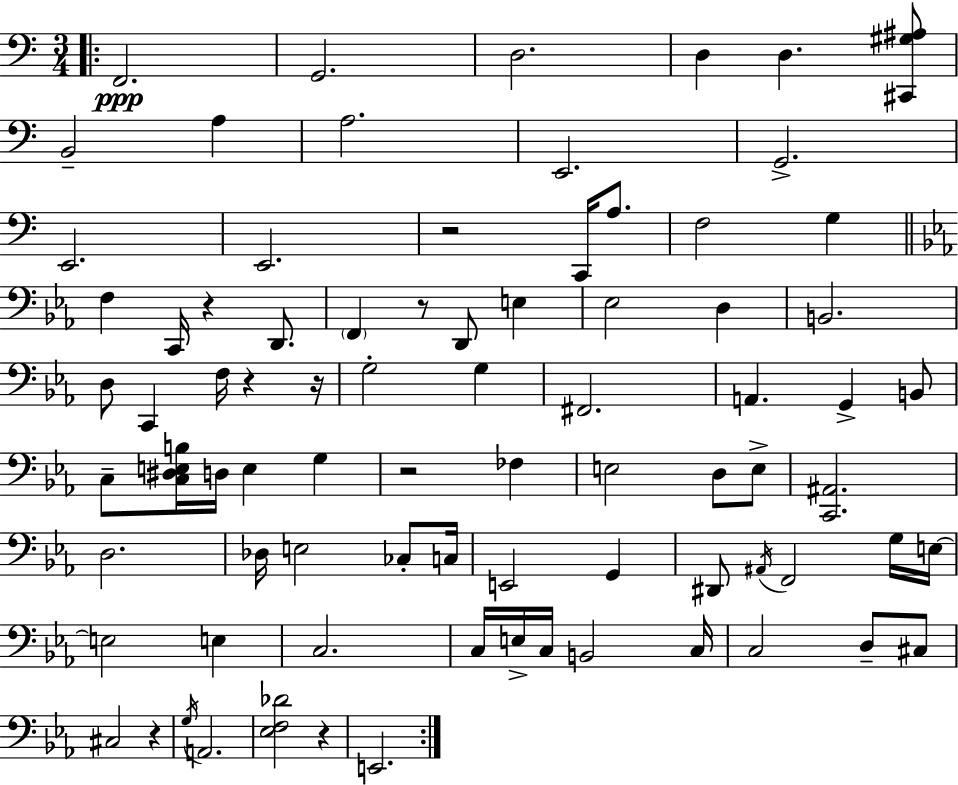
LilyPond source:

{
  \clef bass
  \numericTimeSignature
  \time 3/4
  \key a \minor
  \repeat volta 2 { \bar ".|:" f,2.\ppp | g,2. | d2. | d4 d4. <cis, gis ais>8 | \break b,2-- a4 | a2. | e,2. | g,2.-> | \break e,2. | e,2. | r2 c,16 a8. | f2 g4 | \break \bar "||" \break \key ees \major f4 c,16 r4 d,8. | \parenthesize f,4 r8 d,8 e4 | ees2 d4 | b,2. | \break d8 c,4 f16 r4 r16 | g2-. g4 | fis,2. | a,4. g,4-> b,8 | \break c8-- <c dis e b>16 d16 e4 g4 | r2 fes4 | e2 d8 e8-> | <c, ais,>2. | \break d2. | des16 e2 ces8-. c16 | e,2 g,4 | dis,8 \acciaccatura { ais,16 } f,2 g16 e16~ | \break e2 e4 | c2. | c16 e16-> c16 b,2 c16 | c2 d8-- cis8 | \break cis2 r4 | \acciaccatura { g16 } a,2. | <ees f des'>2 r4 | e,2. | \break }
}